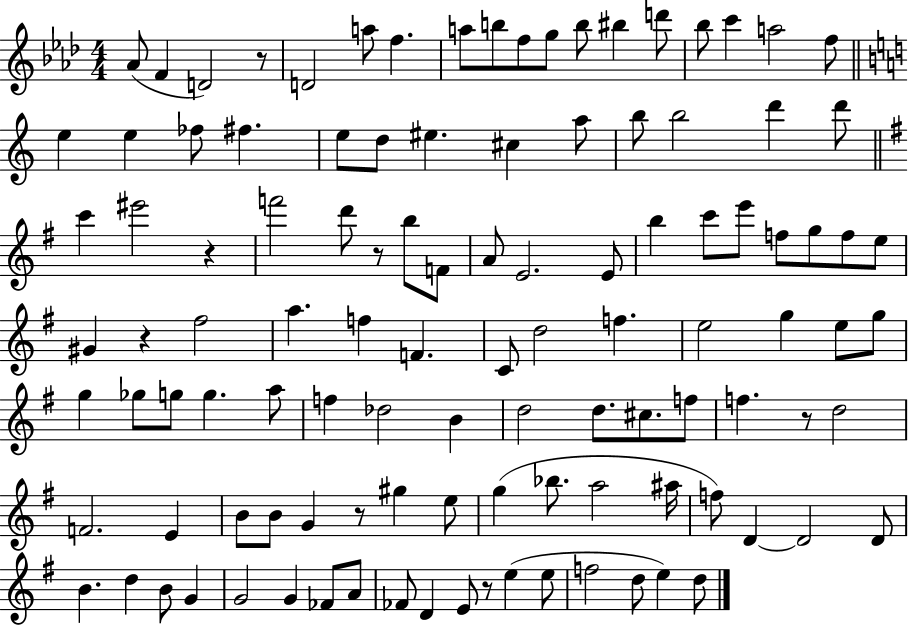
Ab4/e F4/q D4/h R/e D4/h A5/e F5/q. A5/e B5/e F5/e G5/e B5/e B#5/q D6/e Bb5/e C6/q A5/h F5/e E5/q E5/q Fb5/e F#5/q. E5/e D5/e E#5/q. C#5/q A5/e B5/e B5/h D6/q D6/e C6/q E#6/h R/q F6/h D6/e R/e B5/e F4/e A4/e E4/h. E4/e B5/q C6/e E6/e F5/e G5/e F5/e E5/e G#4/q R/q F#5/h A5/q. F5/q F4/q. C4/e D5/h F5/q. E5/h G5/q E5/e G5/e G5/q Gb5/e G5/e G5/q. A5/e F5/q Db5/h B4/q D5/h D5/e. C#5/e. F5/e F5/q. R/e D5/h F4/h. E4/q B4/e B4/e G4/q R/e G#5/q E5/e G5/q Bb5/e. A5/h A#5/s F5/e D4/q D4/h D4/e B4/q. D5/q B4/e G4/q G4/h G4/q Fb4/e A4/e Fb4/e D4/q E4/e R/e E5/q E5/e F5/h D5/e E5/q D5/e